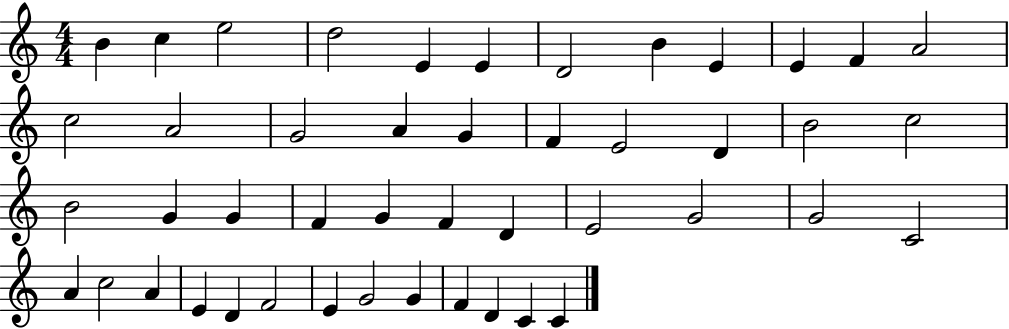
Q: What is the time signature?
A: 4/4